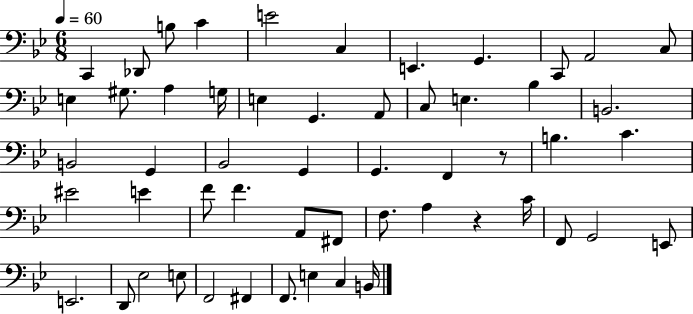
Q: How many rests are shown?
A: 2